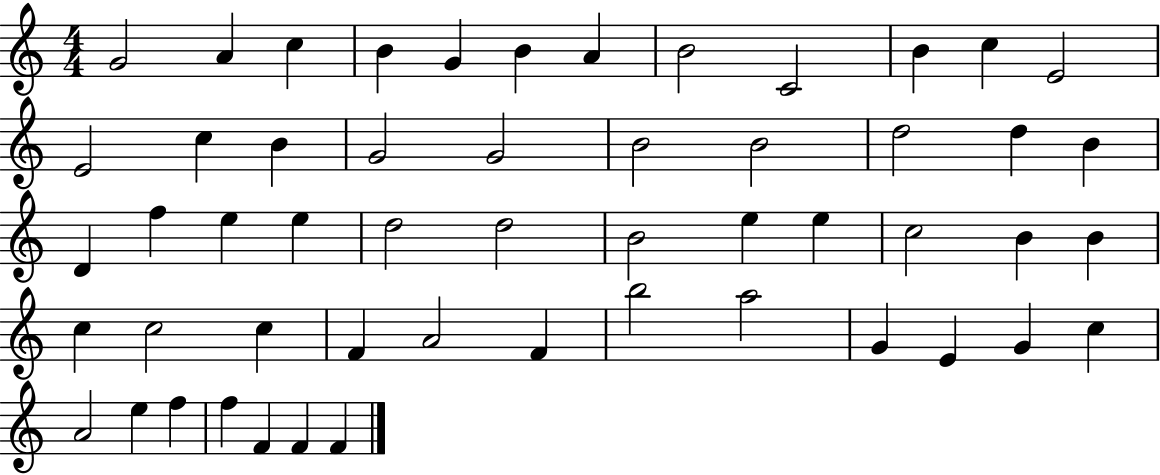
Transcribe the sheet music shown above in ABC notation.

X:1
T:
M:4/4
L:1/8
K:C
G4 A2 c2 | B2 G2 B2 A2 | B4 C4 | B2 c2 E4 |
E4 c2 B2 | G4 G4 | B4 B4 | d4 d2 B2 |
D2 f2 e2 e2 | d4 d4 | B4 e2 e2 | c4 B2 B2 |
c2 c4 c2 | F2 A4 F2 | b4 a4 | G2 E2 G2 c2 |
A4 e2 f2 | f2 F2 F2 F2 |]